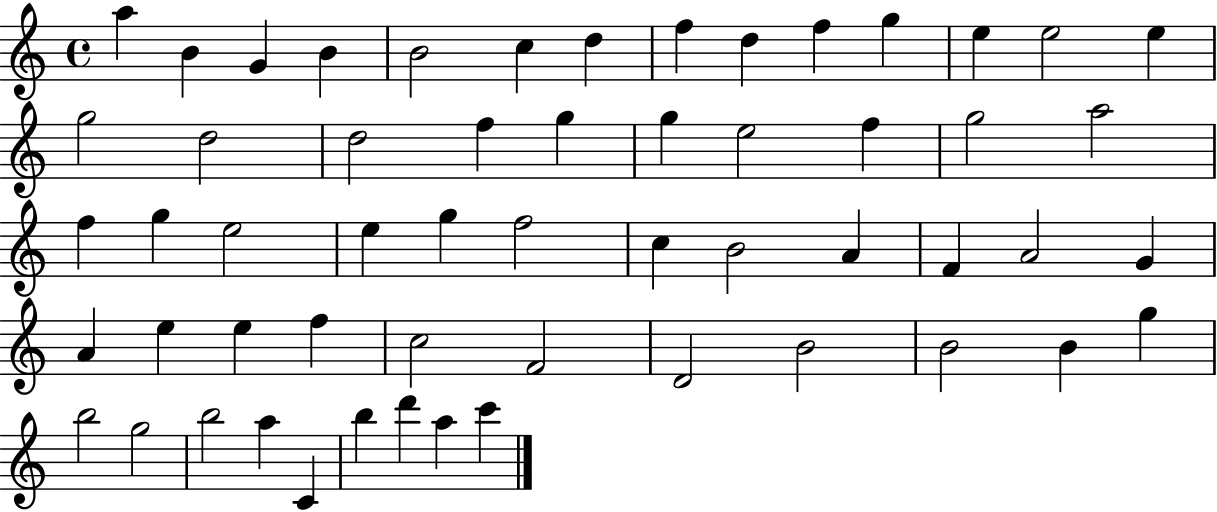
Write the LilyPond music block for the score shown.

{
  \clef treble
  \time 4/4
  \defaultTimeSignature
  \key c \major
  a''4 b'4 g'4 b'4 | b'2 c''4 d''4 | f''4 d''4 f''4 g''4 | e''4 e''2 e''4 | \break g''2 d''2 | d''2 f''4 g''4 | g''4 e''2 f''4 | g''2 a''2 | \break f''4 g''4 e''2 | e''4 g''4 f''2 | c''4 b'2 a'4 | f'4 a'2 g'4 | \break a'4 e''4 e''4 f''4 | c''2 f'2 | d'2 b'2 | b'2 b'4 g''4 | \break b''2 g''2 | b''2 a''4 c'4 | b''4 d'''4 a''4 c'''4 | \bar "|."
}